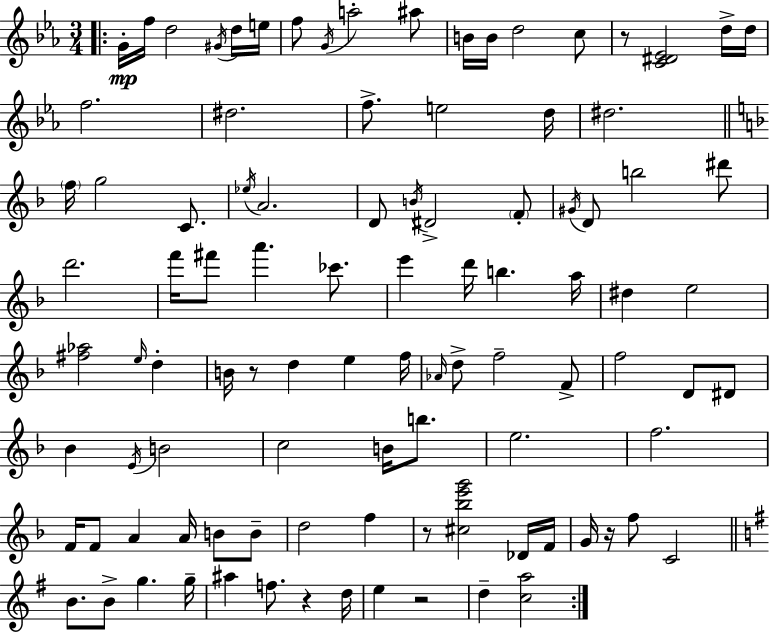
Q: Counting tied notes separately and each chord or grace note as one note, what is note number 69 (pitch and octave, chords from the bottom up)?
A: F5